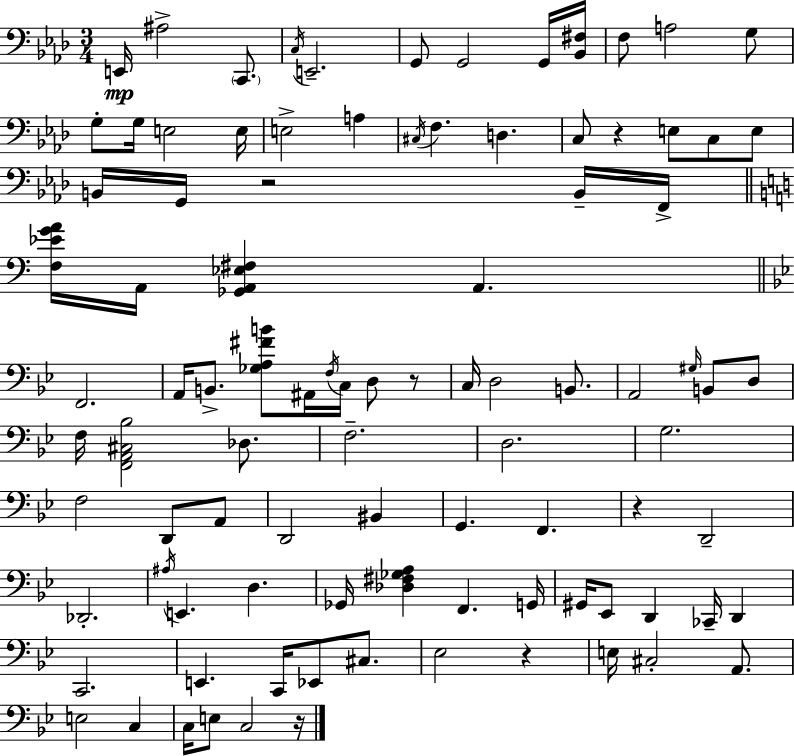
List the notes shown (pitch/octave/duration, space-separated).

E2/s A#3/h C2/e. {C3/s} E2/h. G2/e G2/h G2/s [Bb2,F#3]/s F3/e A3/h G3/e G3/e G3/s E3/h E3/s E3/h A3/q {C#3/s} F3/q. D3/q. C3/e R/q E3/e C3/e E3/e B2/s G2/s R/h B2/s F2/s [F3,Eb4,G4,A4]/s A2/s [Gb2,A2,Eb3,F#3]/q A2/q. F2/h. A2/s B2/e. [Gb3,A3,F#4,B4]/e A#2/s {F3/s} C3/s D3/e R/e C3/s D3/h B2/e. A2/h {G#3/s} B2/e D3/e F3/s [F2,A2,C#3,Bb3]/h Db3/e. F3/h. D3/h. G3/h. F3/h D2/e A2/e D2/h B#2/q G2/q. F2/q. R/q D2/h Db2/h. {A#3/s} E2/q. D3/q. Gb2/s [Db3,F#3,Gb3,A3]/q F2/q. G2/s G#2/s Eb2/e D2/q Cb2/s D2/q C2/h. E2/q. C2/s Eb2/e C#3/e. Eb3/h R/q E3/s C#3/h A2/e. E3/h C3/q C3/s E3/e C3/h R/s